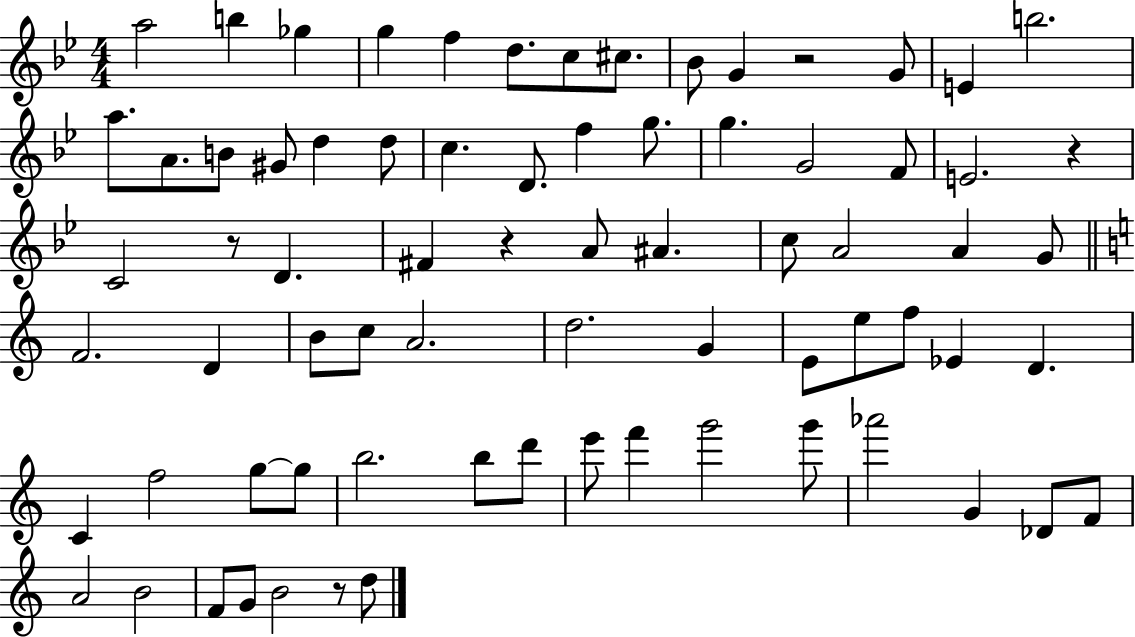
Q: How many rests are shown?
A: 5